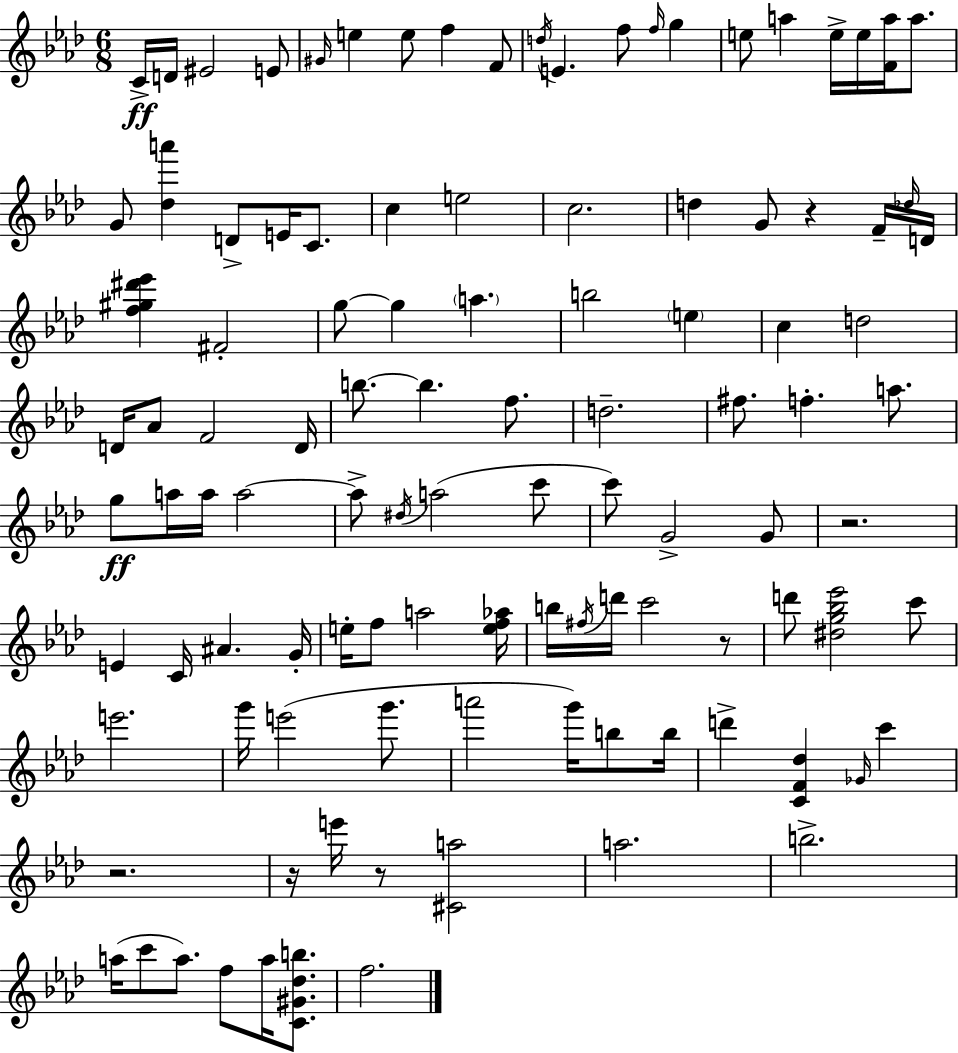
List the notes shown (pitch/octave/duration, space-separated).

C4/s D4/s E#4/h E4/e {G#4/s} E5/q E5/e F5/q F4/e {D5/s} E4/q. F5/e {F5/s} G5/q E5/e A5/q E5/s E5/s [F4,A5]/s A5/e. G4/e [Db5,A6]/q D4/e E4/s C4/e. C5/q E5/h C5/h. D5/q G4/e R/q F4/s {Db5/s} D4/s [F5,G#5,D#6,Eb6]/q F#4/h G5/e G5/q A5/q. B5/h E5/q C5/q D5/h D4/s Ab4/e F4/h D4/s B5/e. B5/q. F5/e. D5/h. F#5/e. F5/q. A5/e. G5/e A5/s A5/s A5/h A5/e {D#5/s} A5/h C6/e C6/e G4/h G4/e R/h. E4/q C4/s A#4/q. G4/s E5/s F5/e A5/h [E5,F5,Ab5]/s B5/s {F#5/s} D6/s C6/h R/e D6/e [D#5,G5,Bb5,Eb6]/h C6/e E6/h. G6/s E6/h G6/e. A6/h G6/s B5/e B5/s D6/q [C4,F4,Db5]/q {Gb4/s} C6/q R/h. R/s E6/s R/e [C#4,A5]/h A5/h. B5/h. A5/s C6/e A5/e. F5/e A5/s [C4,G#4,Db5,B5]/e. F5/h.